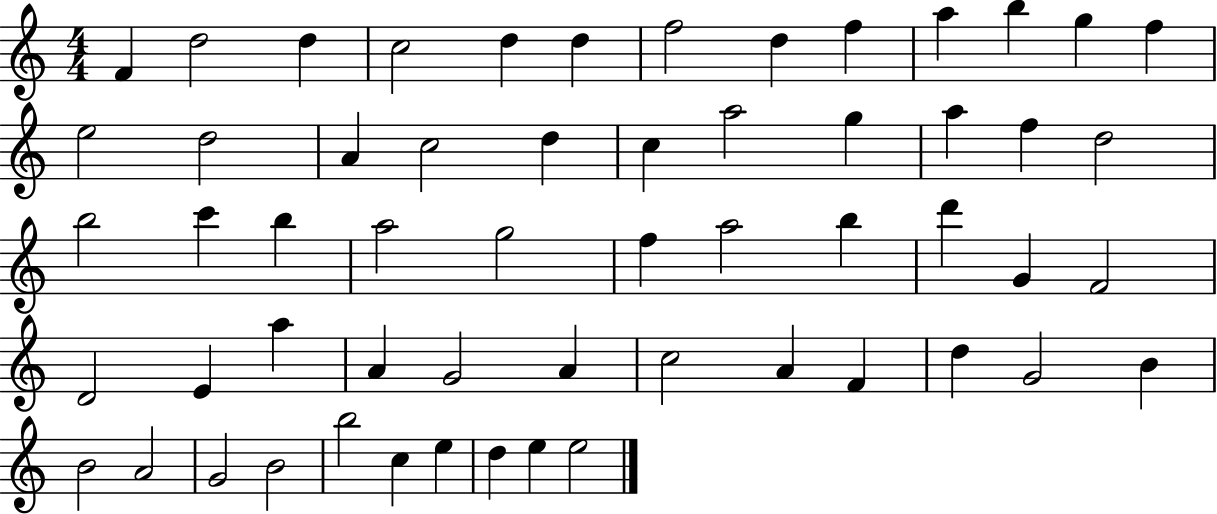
X:1
T:
M:4/4
L:1/8
K:C
F2 d4 d2 | c4 d2 d2 | f4 d2 f2 | a2 b2 g2 f2 |
e4 d4 | A2 c4 d2 | c2 a4 g2 | a2 f2 d4 |
b4 c'2 b2 | a4 g4 | f2 a4 b2 | d'2 G2 F4 |
D4 E2 a2 | A2 G4 A2 | c4 A2 F2 | d2 G4 B2 |
B4 A4 | G4 B4 | b4 c2 e2 | d2 e2 e4 |]